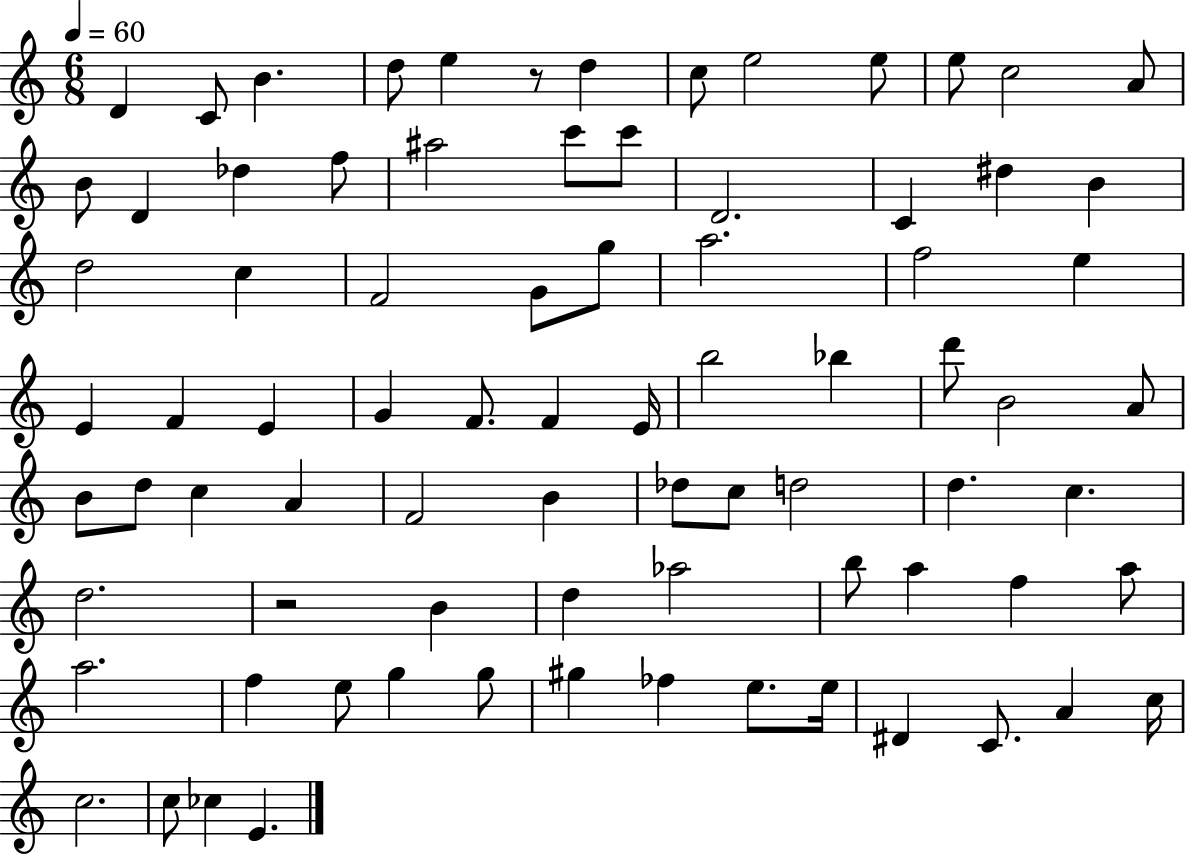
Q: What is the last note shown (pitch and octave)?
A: E4